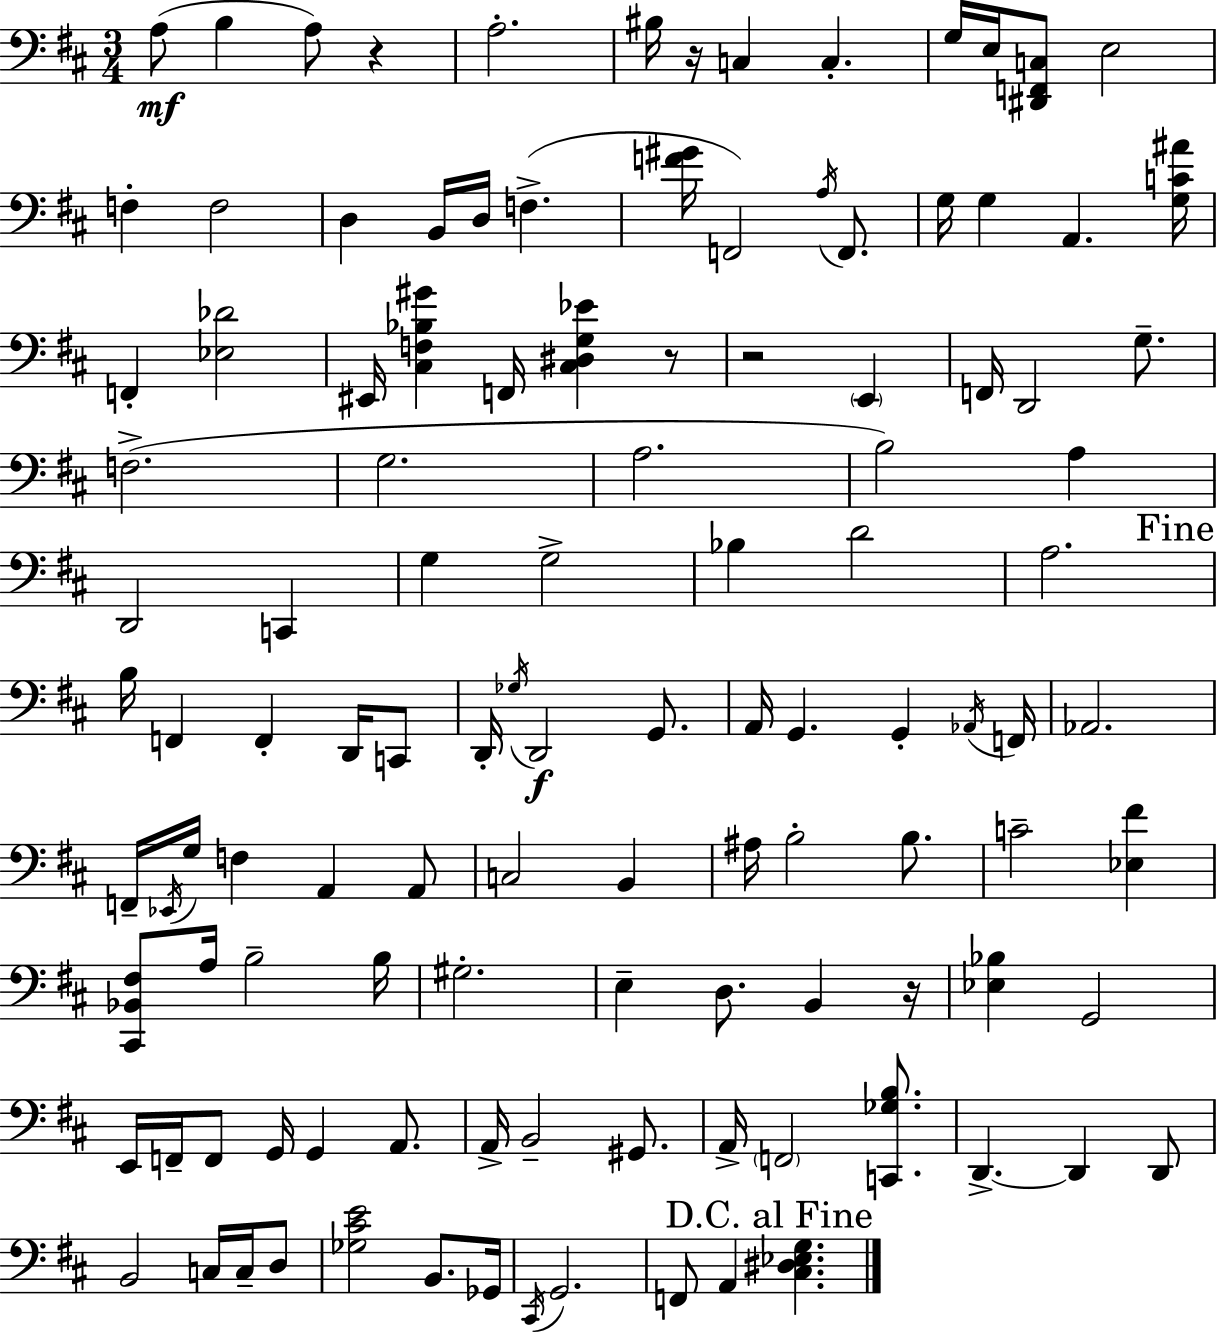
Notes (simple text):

A3/e B3/q A3/e R/q A3/h. B#3/s R/s C3/q C3/q. G3/s E3/s [D#2,F2,C3]/e E3/h F3/q F3/h D3/q B2/s D3/s F3/q. [F4,G#4]/s F2/h {A3/s} F2/e. G3/s G3/q A2/q. [G3,C4,A#4]/s F2/q [Eb3,Db4]/h E#2/s [C#3,F3,Bb3,G#4]/q F2/s [C#3,D#3,G3,Eb4]/q R/e R/h E2/q F2/s D2/h G3/e. F3/h. G3/h. A3/h. B3/h A3/q D2/h C2/q G3/q G3/h Bb3/q D4/h A3/h. B3/s F2/q F2/q D2/s C2/e D2/s {Gb3/s} D2/h G2/e. A2/s G2/q. G2/q {Ab2/s} F2/s Ab2/h. F2/s {Eb2/s} G3/s F3/q A2/q A2/e C3/h B2/q A#3/s B3/h B3/e. C4/h [Eb3,F#4]/q [C#2,Bb2,F#3]/e A3/s B3/h B3/s G#3/h. E3/q D3/e. B2/q R/s [Eb3,Bb3]/q G2/h E2/s F2/s F2/e G2/s G2/q A2/e. A2/s B2/h G#2/e. A2/s F2/h [C2,Gb3,B3]/e. D2/q. D2/q D2/e B2/h C3/s C3/s D3/e [Gb3,C#4,E4]/h B2/e. Gb2/s {C#2/s} G2/h. F2/e A2/q [C#3,D#3,Eb3,G3]/q.